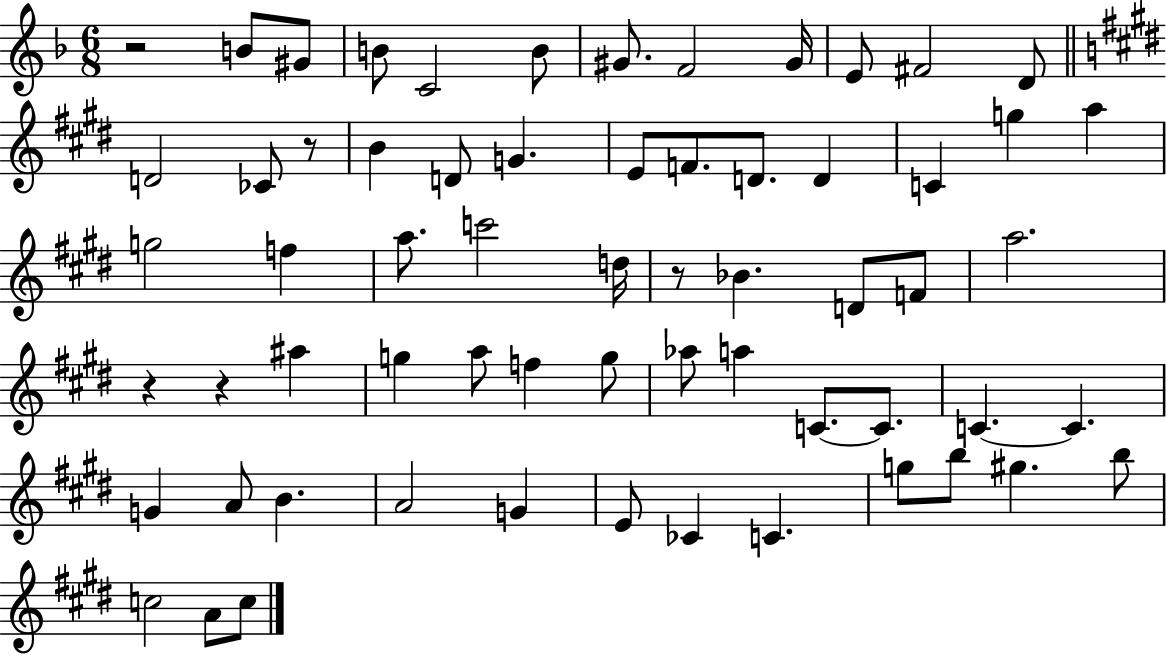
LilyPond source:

{
  \clef treble
  \numericTimeSignature
  \time 6/8
  \key f \major
  r2 b'8 gis'8 | b'8 c'2 b'8 | gis'8. f'2 gis'16 | e'8 fis'2 d'8 | \break \bar "||" \break \key e \major d'2 ces'8 r8 | b'4 d'8 g'4. | e'8 f'8. d'8. d'4 | c'4 g''4 a''4 | \break g''2 f''4 | a''8. c'''2 d''16 | r8 bes'4. d'8 f'8 | a''2. | \break r4 r4 ais''4 | g''4 a''8 f''4 g''8 | aes''8 a''4 c'8.~ c'8. | c'4.~ c'4. | \break g'4 a'8 b'4. | a'2 g'4 | e'8 ces'4 c'4. | g''8 b''8 gis''4. b''8 | \break c''2 a'8 c''8 | \bar "|."
}